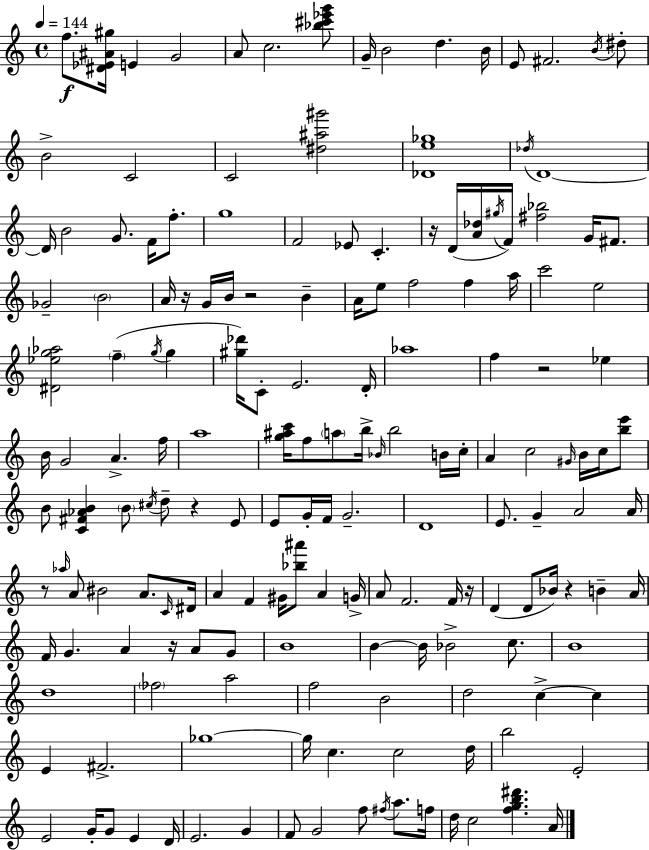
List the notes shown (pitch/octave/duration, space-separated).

F5/e. [D#4,Eb4,A#4,G#5]/s E4/q G4/h A4/e C5/h. [Bb5,C#6,Eb6,G6]/e G4/s B4/h D5/q. B4/s E4/e F#4/h. {B4/s} D#5/e B4/h C4/h C4/h [D#5,A#5,G#6]/h [Db4,E5,Gb5]/w {Db5/s} D4/w D4/s B4/h G4/e. F4/s F5/e. G5/w F4/h Eb4/e C4/q. R/s D4/s [A4,Db5]/s {G#5/s} F4/s [F#5,Bb5]/h G4/s F#4/e. Gb4/h B4/h A4/s R/s G4/s B4/s R/h B4/q A4/s E5/e F5/h F5/q A5/s C6/h E5/h [D#4,Eb5,G5,Ab5]/h F5/q {G5/s} G5/q [G#5,Db6]/s C4/e E4/h. D4/s Ab5/w F5/q R/h Eb5/q B4/s G4/h A4/q. F5/s A5/w [G5,A#5,C6]/s F5/e A5/e B5/s {Bb4/s} B5/h B4/s C5/s A4/q C5/h {G#4/s} B4/s C5/s [B5,E6]/e B4/e [C4,F#4,Ab4,B4]/q B4/e {C#5/s} D5/e R/q E4/e E4/e G4/s F4/s G4/h. D4/w E4/e. G4/q A4/h A4/s R/e {Ab5/s} A4/e B#4/h A4/e. {C4/s} D#4/s A4/q F4/q G#4/s [Bb5,A#6]/e A4/q G4/s A4/e F4/h. F4/s R/s D4/q D4/e Bb4/s R/q B4/q A4/s F4/s G4/q. A4/q R/s A4/e G4/e B4/w B4/q B4/s Bb4/h C5/e. B4/w D5/w Fb5/h A5/h F5/h B4/h D5/h C5/q C5/q E4/q F#4/h. Gb5/w Gb5/s C5/q. C5/h D5/s B5/h E4/h E4/h G4/s G4/e E4/q D4/s E4/h. G4/q F4/e G4/h F5/e {F#5/s} A5/e. F5/s D5/s C5/h [F5,G5,B5,D#6]/q. A4/s